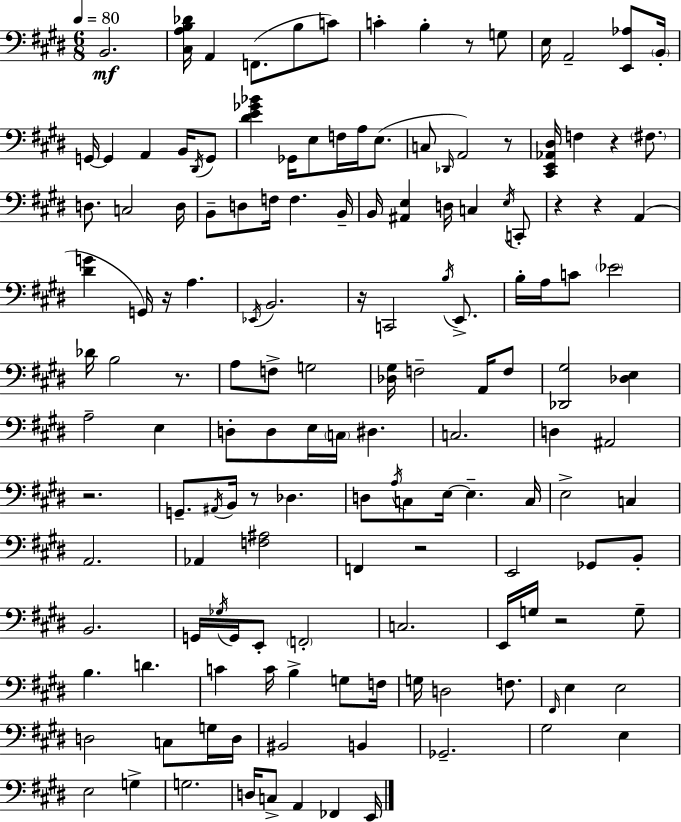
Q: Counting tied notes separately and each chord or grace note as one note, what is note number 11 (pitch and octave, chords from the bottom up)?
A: A2